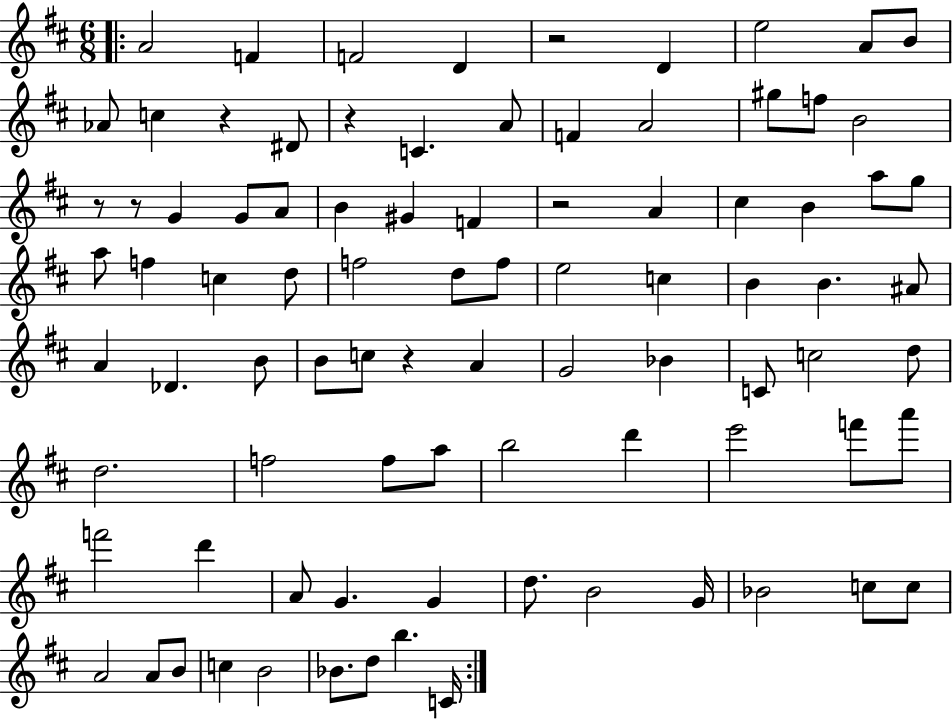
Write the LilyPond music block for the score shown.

{
  \clef treble
  \numericTimeSignature
  \time 6/8
  \key d \major
  \repeat volta 2 { \bar ".|:" a'2 f'4 | f'2 d'4 | r2 d'4 | e''2 a'8 b'8 | \break aes'8 c''4 r4 dis'8 | r4 c'4. a'8 | f'4 a'2 | gis''8 f''8 b'2 | \break r8 r8 g'4 g'8 a'8 | b'4 gis'4 f'4 | r2 a'4 | cis''4 b'4 a''8 g''8 | \break a''8 f''4 c''4 d''8 | f''2 d''8 f''8 | e''2 c''4 | b'4 b'4. ais'8 | \break a'4 des'4. b'8 | b'8 c''8 r4 a'4 | g'2 bes'4 | c'8 c''2 d''8 | \break d''2. | f''2 f''8 a''8 | b''2 d'''4 | e'''2 f'''8 a'''8 | \break f'''2 d'''4 | a'8 g'4. g'4 | d''8. b'2 g'16 | bes'2 c''8 c''8 | \break a'2 a'8 b'8 | c''4 b'2 | bes'8. d''8 b''4. c'16 | }
}